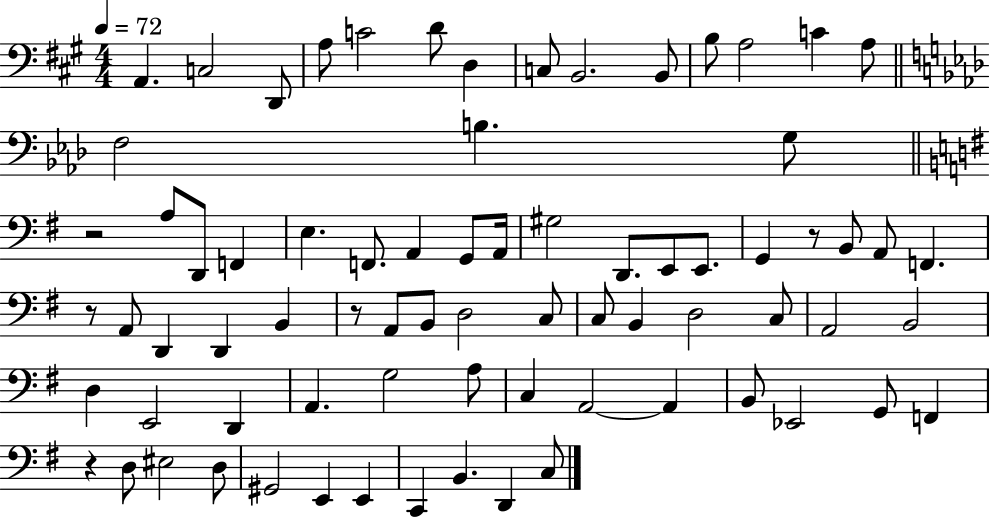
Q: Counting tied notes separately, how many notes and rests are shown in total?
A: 75